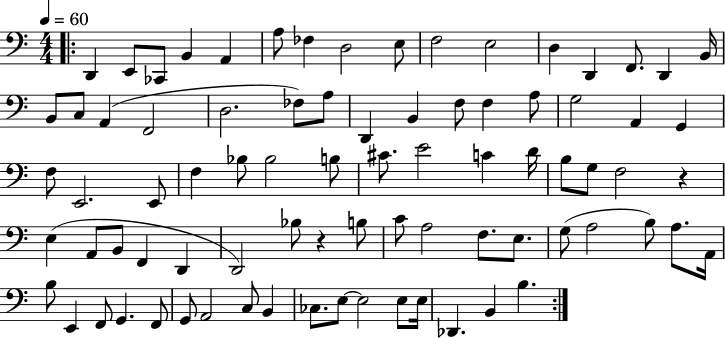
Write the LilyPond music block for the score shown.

{
  \clef bass
  \numericTimeSignature
  \time 4/4
  \key c \major
  \tempo 4 = 60
  \repeat volta 2 { \bar ".|:" d,4 e,8 ces,8 b,4 a,4 | a8 fes4 d2 e8 | f2 e2 | d4 d,4 f,8. d,4 b,16 | \break b,8 c8 a,4( f,2 | d2. fes8) a8 | d,4 b,4 f8 f4 a8 | g2 a,4 g,4 | \break f8 e,2. e,8 | f4 bes8 bes2 b8 | cis'8. e'2 c'4 d'16 | b8 g8 f2 r4 | \break e4( a,8 b,8 f,4 d,4 | d,2) bes8 r4 b8 | c'8 a2 f8. e8. | g8( a2 b8) a8. a,16 | \break b8 e,4 f,8 g,4. f,8 | g,8 a,2 c8 b,4 | ces8. e8~ e2 e8 e16 | des,4. b,4 b4. | \break }
}